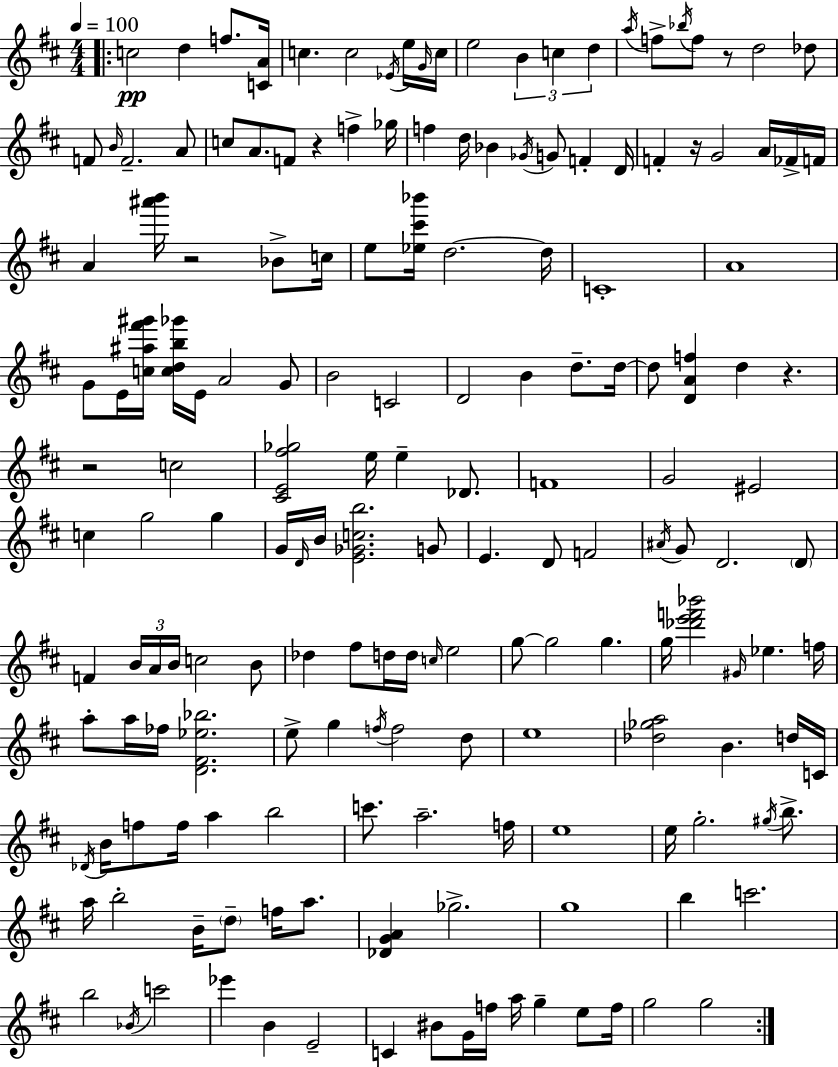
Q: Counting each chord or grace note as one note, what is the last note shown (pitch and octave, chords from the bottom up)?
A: G5